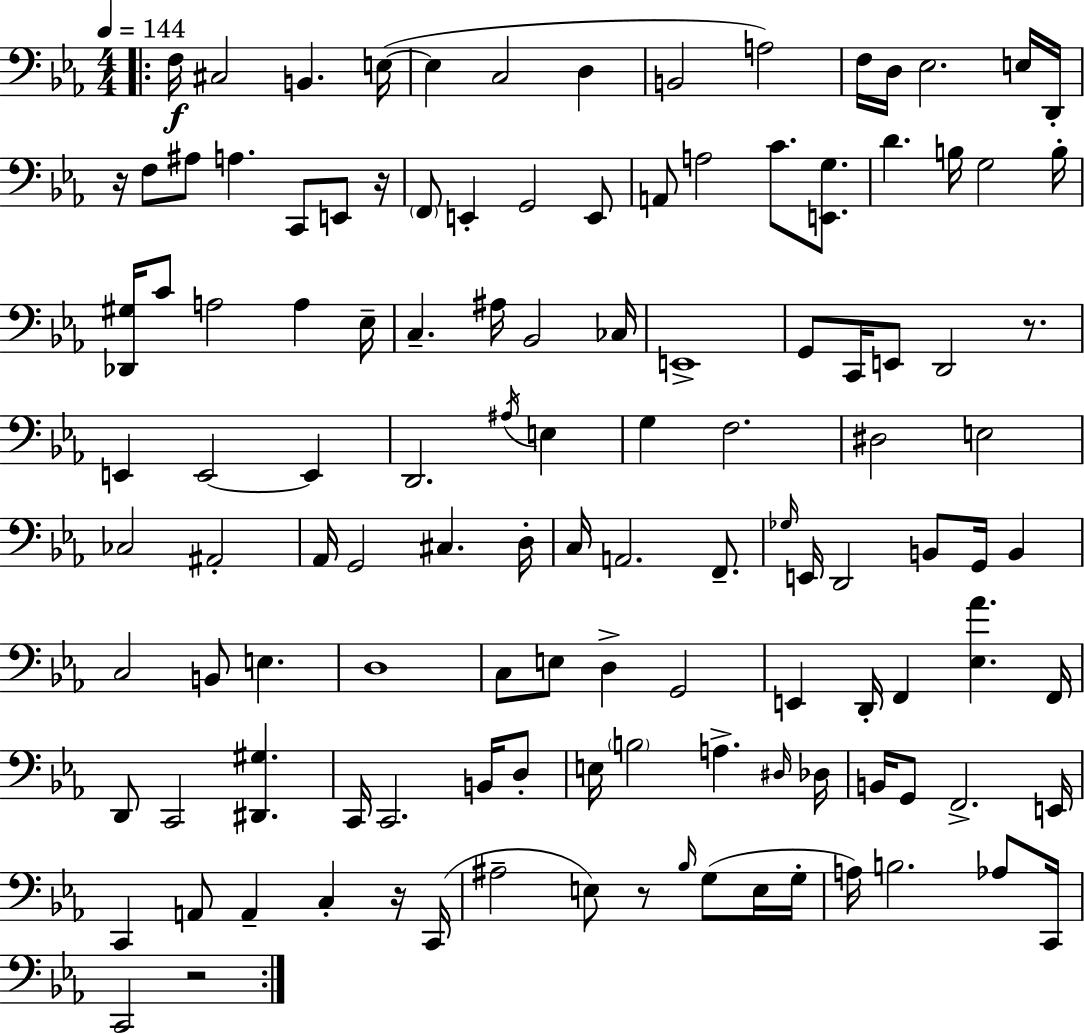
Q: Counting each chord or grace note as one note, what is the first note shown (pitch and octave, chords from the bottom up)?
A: F3